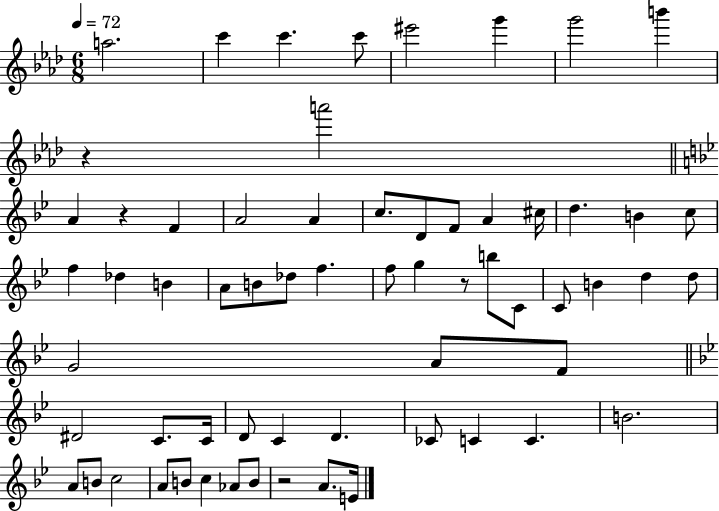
A5/h. C6/q C6/q. C6/e E#6/h G6/q G6/h B6/q R/q A6/h A4/q R/q F4/q A4/h A4/q C5/e. D4/e F4/e A4/q C#5/s D5/q. B4/q C5/e F5/q Db5/q B4/q A4/e B4/e Db5/e F5/q. F5/e G5/q R/e B5/e C4/e C4/e B4/q D5/q D5/e G4/h A4/e F4/e D#4/h C4/e. C4/s D4/e C4/q D4/q. Cb4/e C4/q C4/q. B4/h. A4/e B4/e C5/h A4/e B4/e C5/q Ab4/e B4/e R/h A4/e. E4/s